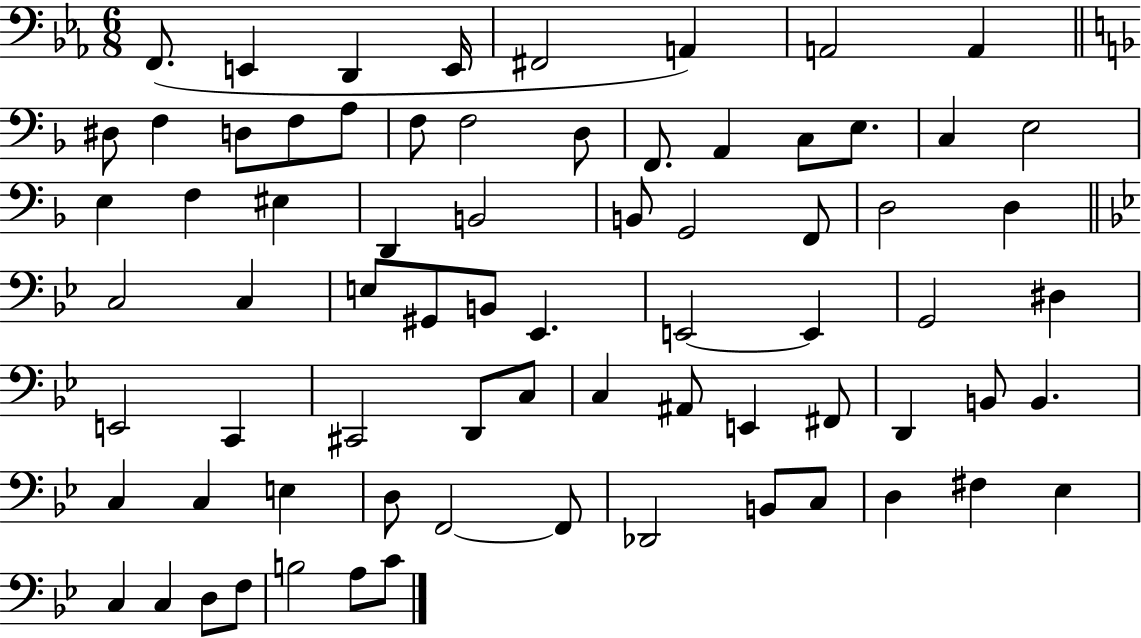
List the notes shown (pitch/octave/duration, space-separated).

F2/e. E2/q D2/q E2/s F#2/h A2/q A2/h A2/q D#3/e F3/q D3/e F3/e A3/e F3/e F3/h D3/e F2/e. A2/q C3/e E3/e. C3/q E3/h E3/q F3/q E#3/q D2/q B2/h B2/e G2/h F2/e D3/h D3/q C3/h C3/q E3/e G#2/e B2/e Eb2/q. E2/h E2/q G2/h D#3/q E2/h C2/q C#2/h D2/e C3/e C3/q A#2/e E2/q F#2/e D2/q B2/e B2/q. C3/q C3/q E3/q D3/e F2/h F2/e Db2/h B2/e C3/e D3/q F#3/q Eb3/q C3/q C3/q D3/e F3/e B3/h A3/e C4/e